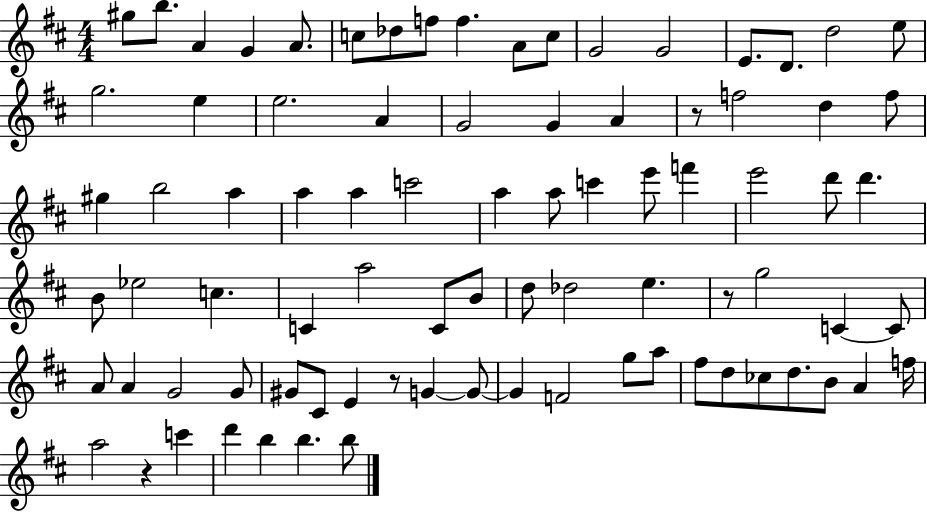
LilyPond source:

{
  \clef treble
  \numericTimeSignature
  \time 4/4
  \key d \major
  gis''8 b''8. a'4 g'4 a'8. | c''8 des''8 f''8 f''4. a'8 c''8 | g'2 g'2 | e'8. d'8. d''2 e''8 | \break g''2. e''4 | e''2. a'4 | g'2 g'4 a'4 | r8 f''2 d''4 f''8 | \break gis''4 b''2 a''4 | a''4 a''4 c'''2 | a''4 a''8 c'''4 e'''8 f'''4 | e'''2 d'''8 d'''4. | \break b'8 ees''2 c''4. | c'4 a''2 c'8 b'8 | d''8 des''2 e''4. | r8 g''2 c'4~ c'8 | \break a'8 a'4 g'2 g'8 | gis'8 cis'8 e'4 r8 g'4~ g'8~ | g'4 f'2 g''8 a''8 | fis''8 d''8 ces''8 d''8. b'8 a'4 f''16 | \break a''2 r4 c'''4 | d'''4 b''4 b''4. b''8 | \bar "|."
}